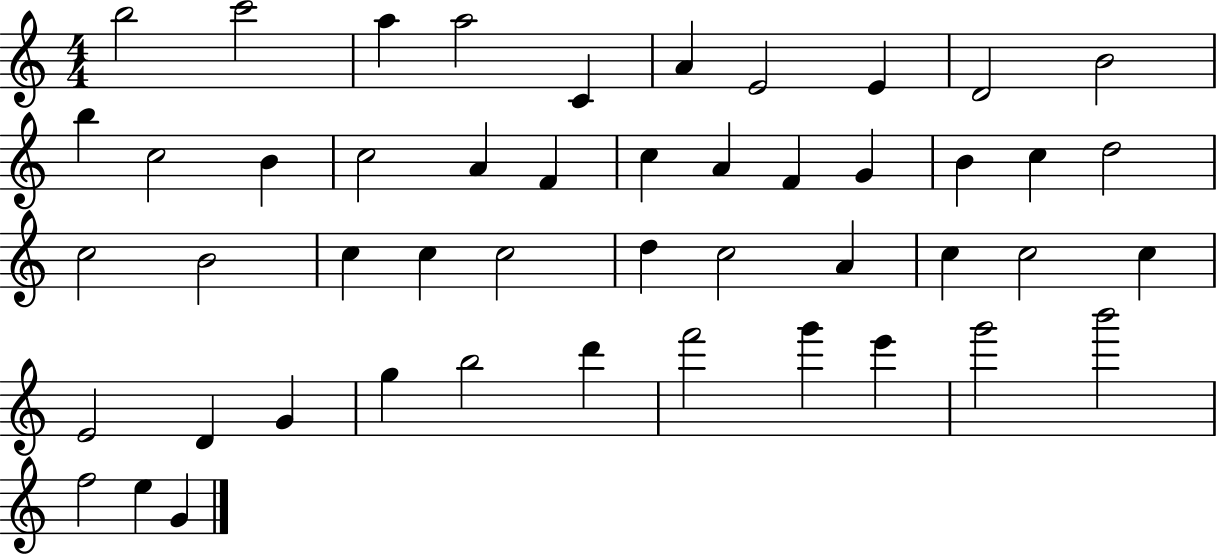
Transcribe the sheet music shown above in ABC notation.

X:1
T:
M:4/4
L:1/8
K:C
b4 c'4 | a2 a4 C2 | A2 E4 E2 | D4 B4 |
b2 c4 B2 | c4 A2 F2 | c2 A2 F2 G2 | B2 c2 d4 |
c4 B4 | c2 c2 c4 | d2 c4 A2 | c2 c4 c2 |
E4 D2 G2 | g2 b4 d'2 | f'4 g'2 e'2 | g'4 b'4 |
f4 e2 G2 |]